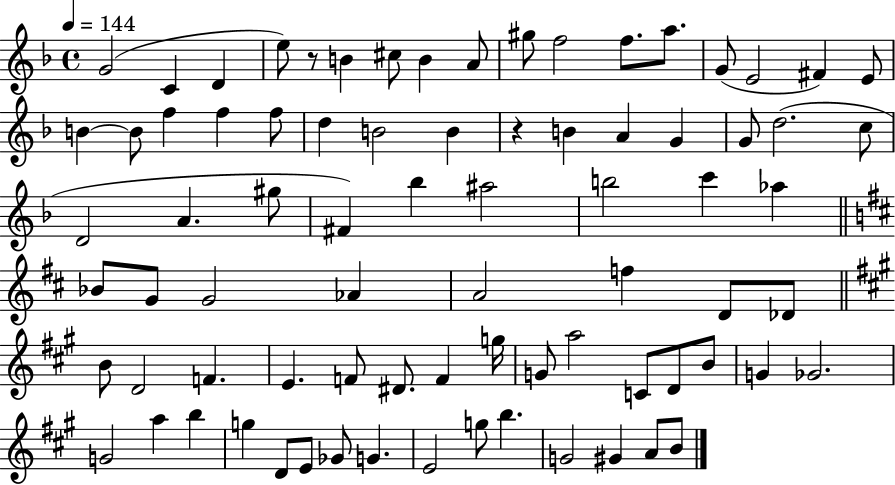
{
  \clef treble
  \time 4/4
  \defaultTimeSignature
  \key f \major
  \tempo 4 = 144
  g'2( c'4 d'4 | e''8) r8 b'4 cis''8 b'4 a'8 | gis''8 f''2 f''8. a''8. | g'8( e'2 fis'4) e'8 | \break b'4~ b'8 f''4 f''4 f''8 | d''4 b'2 b'4 | r4 b'4 a'4 g'4 | g'8 d''2.( c''8 | \break d'2 a'4. gis''8 | fis'4) bes''4 ais''2 | b''2 c'''4 aes''4 | \bar "||" \break \key b \minor bes'8 g'8 g'2 aes'4 | a'2 f''4 d'8 des'8 | \bar "||" \break \key a \major b'8 d'2 f'4. | e'4. f'8 dis'8. f'4 g''16 | g'8 a''2 c'8 d'8 b'8 | g'4 ges'2. | \break g'2 a''4 b''4 | g''4 d'8 e'8 ges'8 g'4. | e'2 g''8 b''4. | g'2 gis'4 a'8 b'8 | \break \bar "|."
}